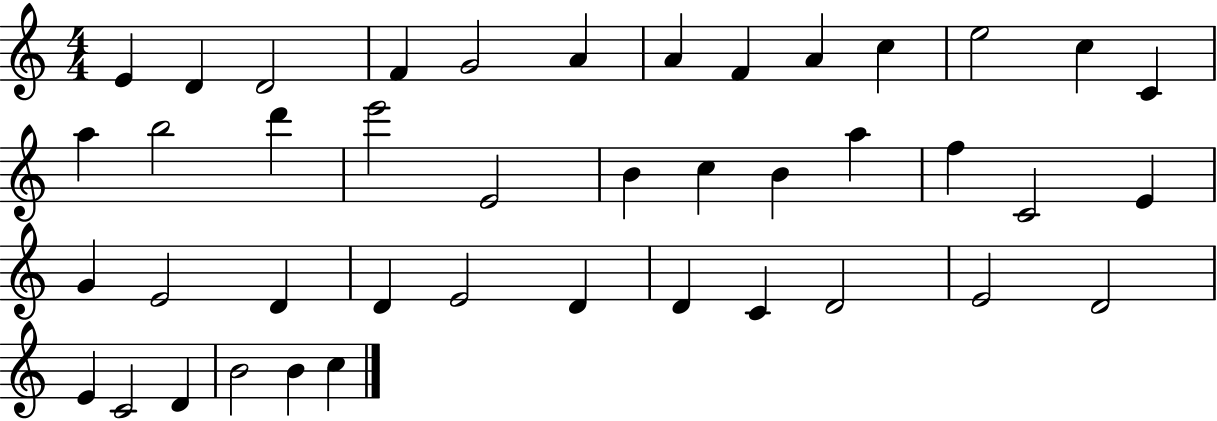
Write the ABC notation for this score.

X:1
T:
M:4/4
L:1/8
K:C
E2 D2 D4 | F2 G4 A2 | A2 F2 A2 c2 | e4 c2 C2 |
a2 b4 d'2 | e'4 E4 | B2 c2 B2 a2 | f2 C4 E2 |
G2 E4 D2 | D2 E4 D2 | D2 C2 D4 | E4 D4 |
E2 C4 D2 | B4 B2 c2 |]